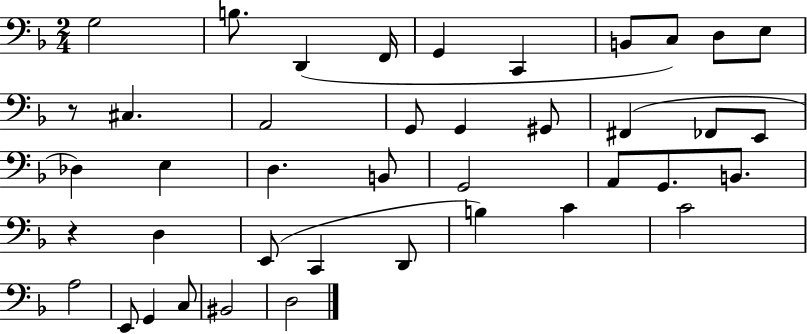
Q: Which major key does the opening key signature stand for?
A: F major